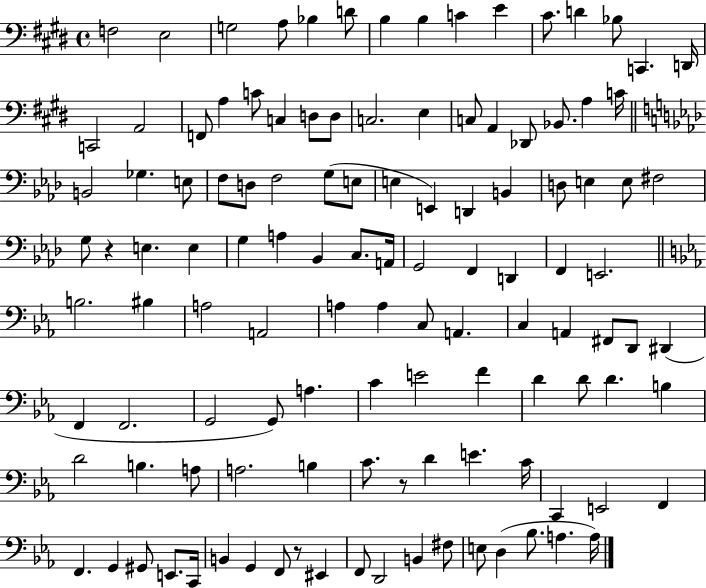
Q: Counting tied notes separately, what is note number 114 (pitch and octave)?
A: A3